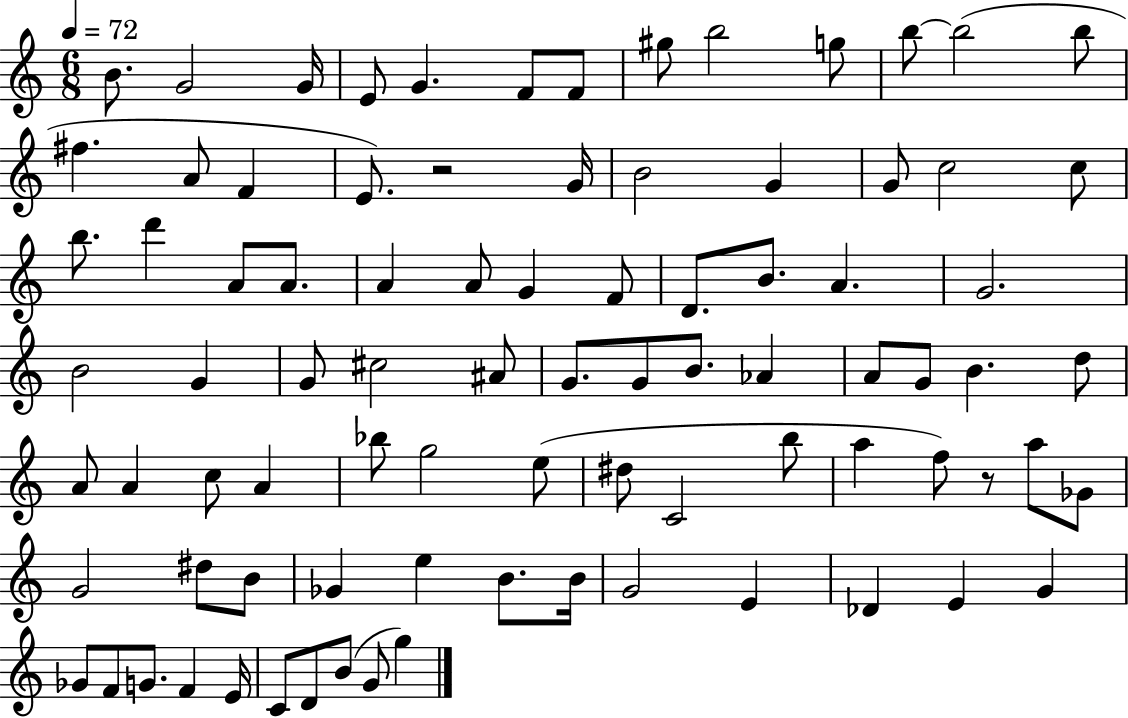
B4/e. G4/h G4/s E4/e G4/q. F4/e F4/e G#5/e B5/h G5/e B5/e B5/h B5/e F#5/q. A4/e F4/q E4/e. R/h G4/s B4/h G4/q G4/e C5/h C5/e B5/e. D6/q A4/e A4/e. A4/q A4/e G4/q F4/e D4/e. B4/e. A4/q. G4/h. B4/h G4/q G4/e C#5/h A#4/e G4/e. G4/e B4/e. Ab4/q A4/e G4/e B4/q. D5/e A4/e A4/q C5/e A4/q Bb5/e G5/h E5/e D#5/e C4/h B5/e A5/q F5/e R/e A5/e Gb4/e G4/h D#5/e B4/e Gb4/q E5/q B4/e. B4/s G4/h E4/q Db4/q E4/q G4/q Gb4/e F4/e G4/e. F4/q E4/s C4/e D4/e B4/e G4/e G5/q